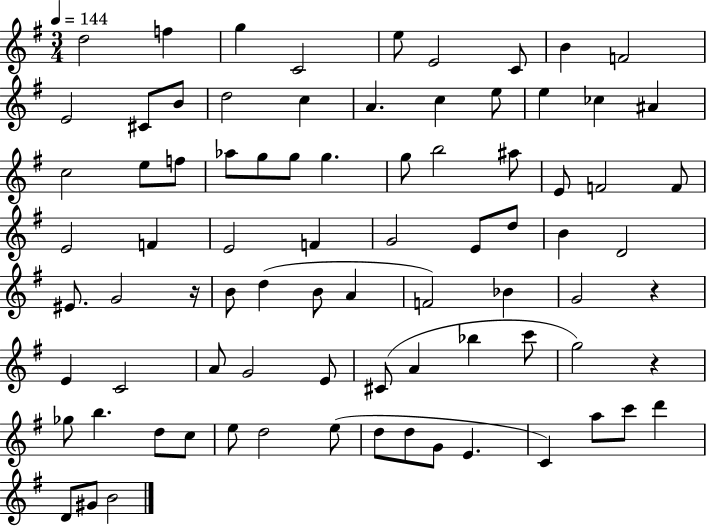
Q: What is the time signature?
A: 3/4